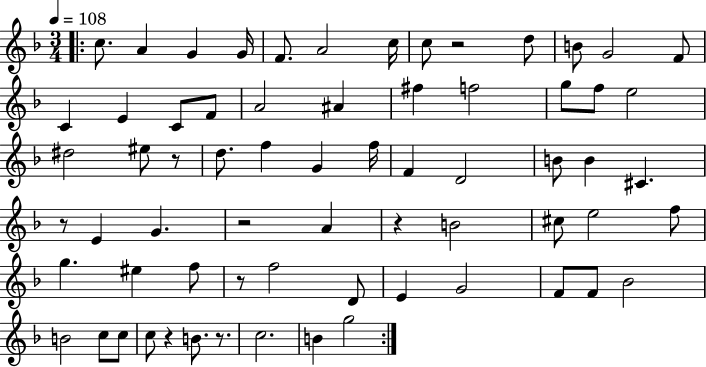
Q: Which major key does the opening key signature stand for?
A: F major